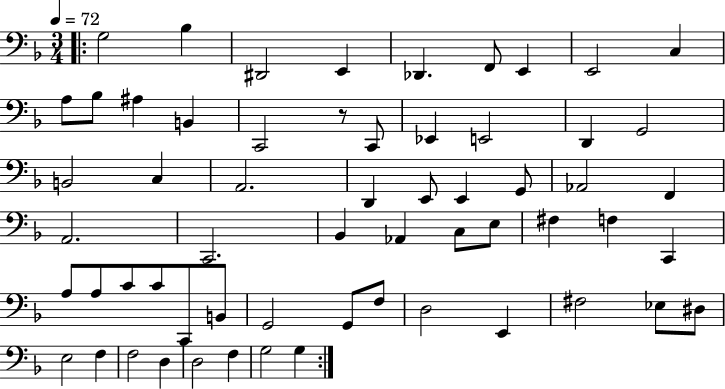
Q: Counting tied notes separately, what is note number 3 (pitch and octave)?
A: D#2